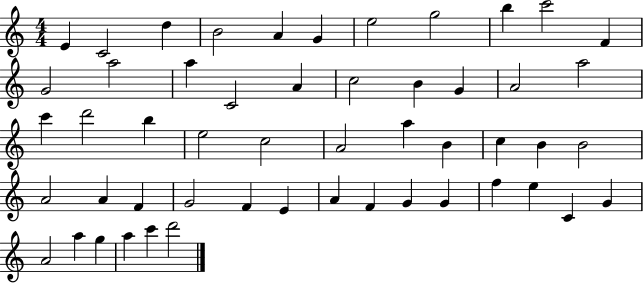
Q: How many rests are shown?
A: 0